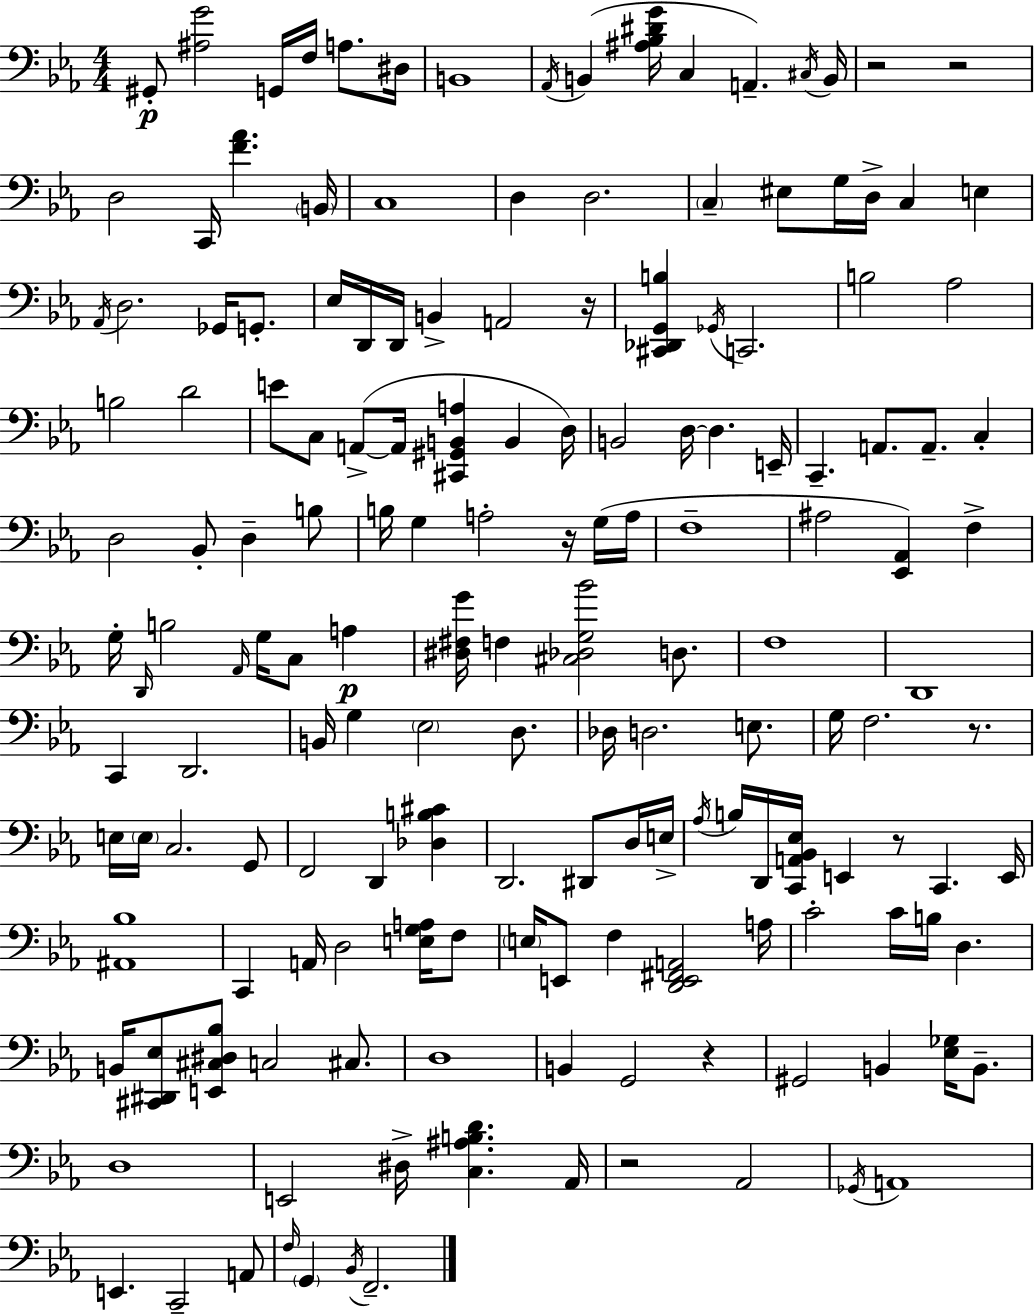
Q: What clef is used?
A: bass